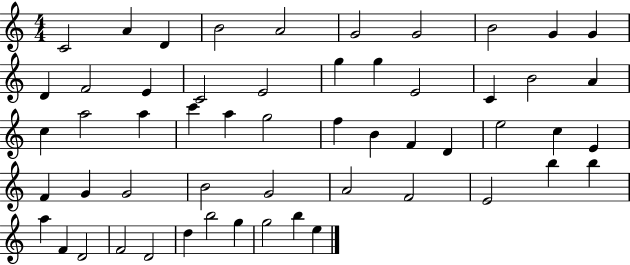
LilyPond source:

{
  \clef treble
  \numericTimeSignature
  \time 4/4
  \key c \major
  c'2 a'4 d'4 | b'2 a'2 | g'2 g'2 | b'2 g'4 g'4 | \break d'4 f'2 e'4 | c'2 e'2 | g''4 g''4 e'2 | c'4 b'2 a'4 | \break c''4 a''2 a''4 | c'''4 a''4 g''2 | f''4 b'4 f'4 d'4 | e''2 c''4 e'4 | \break f'4 g'4 g'2 | b'2 g'2 | a'2 f'2 | e'2 b''4 b''4 | \break a''4 f'4 d'2 | f'2 d'2 | d''4 b''2 g''4 | g''2 b''4 e''4 | \break \bar "|."
}